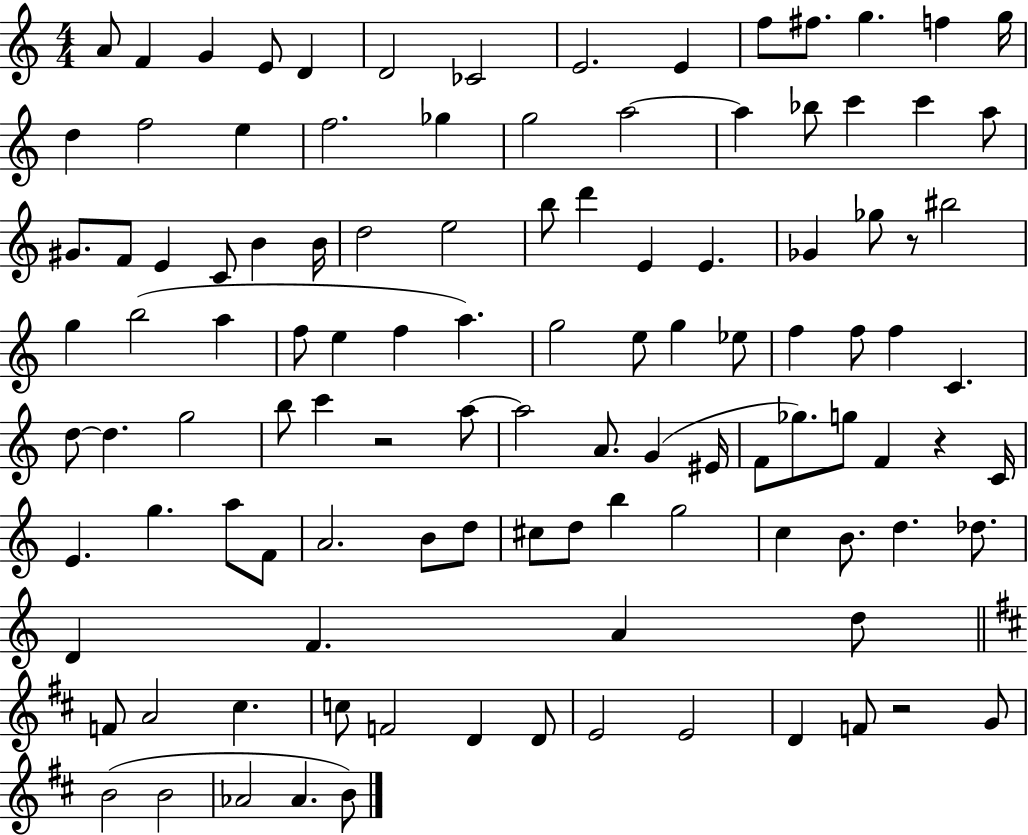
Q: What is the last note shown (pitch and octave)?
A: B4